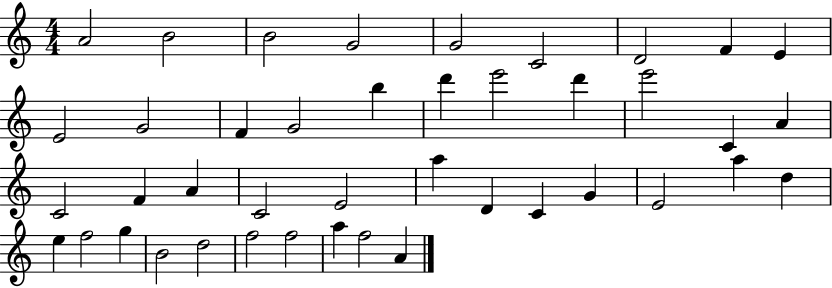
X:1
T:
M:4/4
L:1/8
K:C
A4 B4 | B4 G4 | G4 C4 | D4 F2 E2 |
E4 G4 | F2 G4 b2 | d'2 e'4 d'2 | e'4 C2 A2 |
C4 F2 A2 | C4 E4 | a2 D2 C2 G2 | E4 a2 d2 |
e2 f4 g2 | B4 d4 | f4 f4 | a2 f4 A2 |]